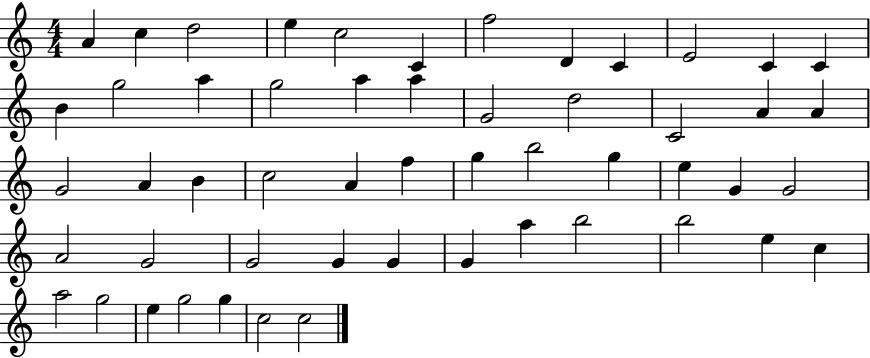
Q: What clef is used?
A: treble